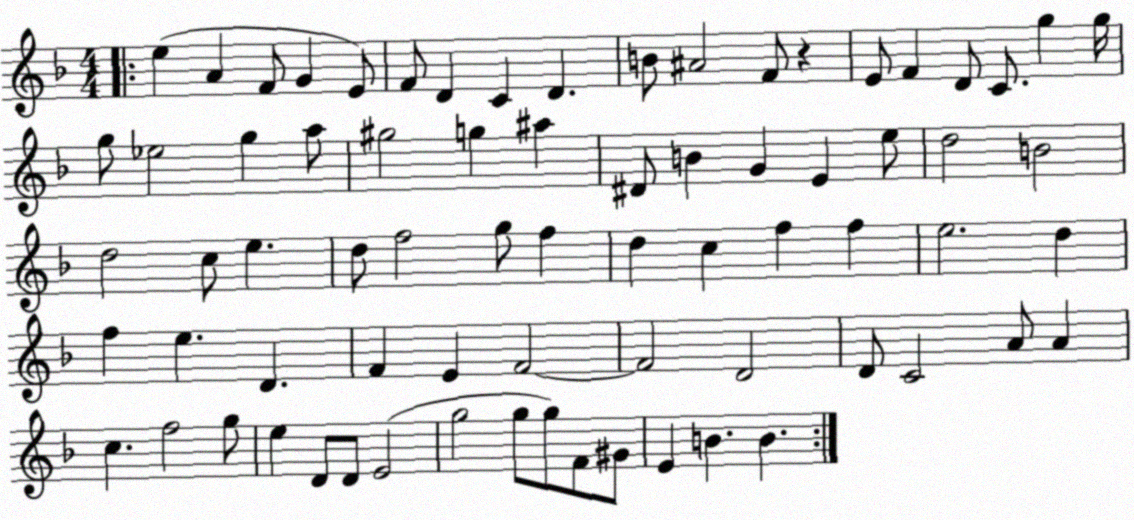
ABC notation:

X:1
T:
M:4/4
L:1/8
K:F
|: (e2 A2 F G2 E) | F D2 C2 D3 | =B ^A4 F z2 | E F2 D C3/2 g2 g/2 |
g _e4 g2 a | ^g4 =g2 ^a2 | ^D =B2 G2 E2 e | d4 =B4 |
d4 c e3 | d f4 g f2 | d2 c2 f2 f2 | e6 d2 |
f2 e3 D3 | F2 E2 F4- | F4 D4 | D C4 A A2 |
c3 f4 g | e2 D D (E4 | g4 g g) F ^G | E2 =B3 =B3 :|